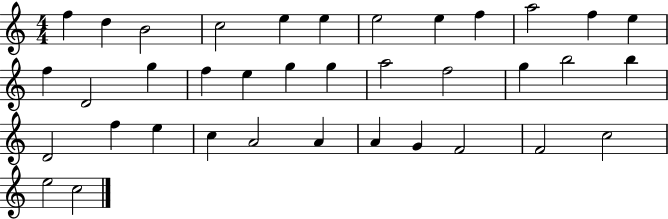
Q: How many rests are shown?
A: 0